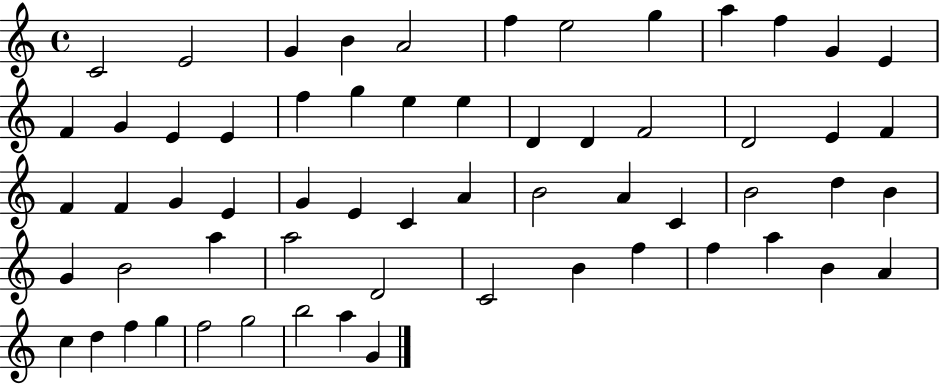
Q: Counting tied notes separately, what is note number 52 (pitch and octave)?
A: A4